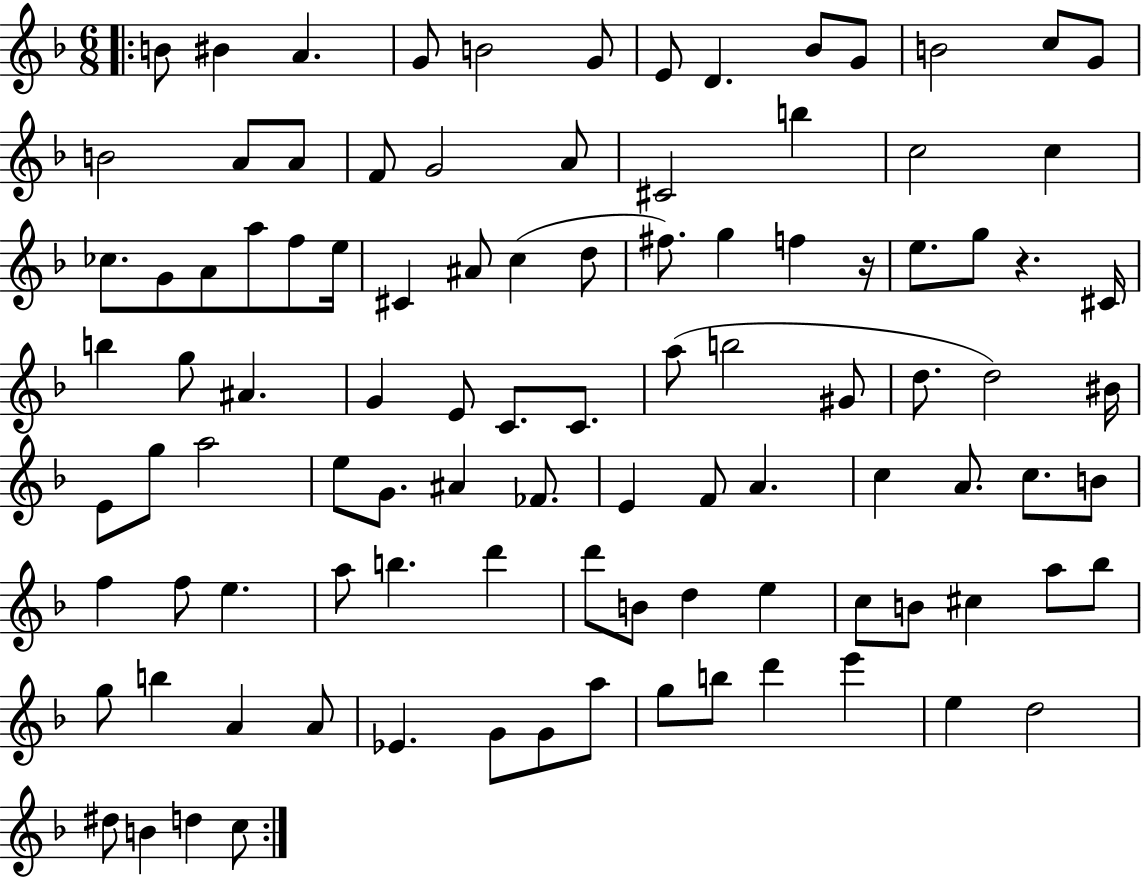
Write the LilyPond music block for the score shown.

{
  \clef treble
  \numericTimeSignature
  \time 6/8
  \key f \major
  \repeat volta 2 { \bar ".|:" b'8 bis'4 a'4. | g'8 b'2 g'8 | e'8 d'4. bes'8 g'8 | b'2 c''8 g'8 | \break b'2 a'8 a'8 | f'8 g'2 a'8 | cis'2 b''4 | c''2 c''4 | \break ces''8. g'8 a'8 a''8 f''8 e''16 | cis'4 ais'8 c''4( d''8 | fis''8.) g''4 f''4 r16 | e''8. g''8 r4. cis'16 | \break b''4 g''8 ais'4. | g'4 e'8 c'8. c'8. | a''8( b''2 gis'8 | d''8. d''2) bis'16 | \break e'8 g''8 a''2 | e''8 g'8. ais'4 fes'8. | e'4 f'8 a'4. | c''4 a'8. c''8. b'8 | \break f''4 f''8 e''4. | a''8 b''4. d'''4 | d'''8 b'8 d''4 e''4 | c''8 b'8 cis''4 a''8 bes''8 | \break g''8 b''4 a'4 a'8 | ees'4. g'8 g'8 a''8 | g''8 b''8 d'''4 e'''4 | e''4 d''2 | \break dis''8 b'4 d''4 c''8 | }
}